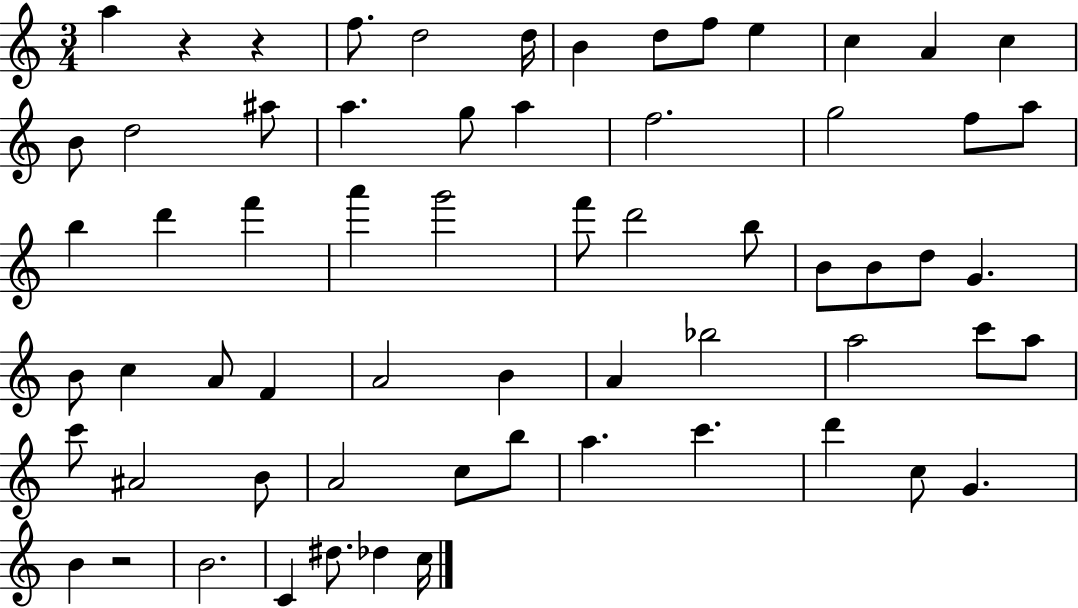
A5/q R/q R/q F5/e. D5/h D5/s B4/q D5/e F5/e E5/q C5/q A4/q C5/q B4/e D5/h A#5/e A5/q. G5/e A5/q F5/h. G5/h F5/e A5/e B5/q D6/q F6/q A6/q G6/h F6/e D6/h B5/e B4/e B4/e D5/e G4/q. B4/e C5/q A4/e F4/q A4/h B4/q A4/q Bb5/h A5/h C6/e A5/e C6/e A#4/h B4/e A4/h C5/e B5/e A5/q. C6/q. D6/q C5/e G4/q. B4/q R/h B4/h. C4/q D#5/e. Db5/q C5/s